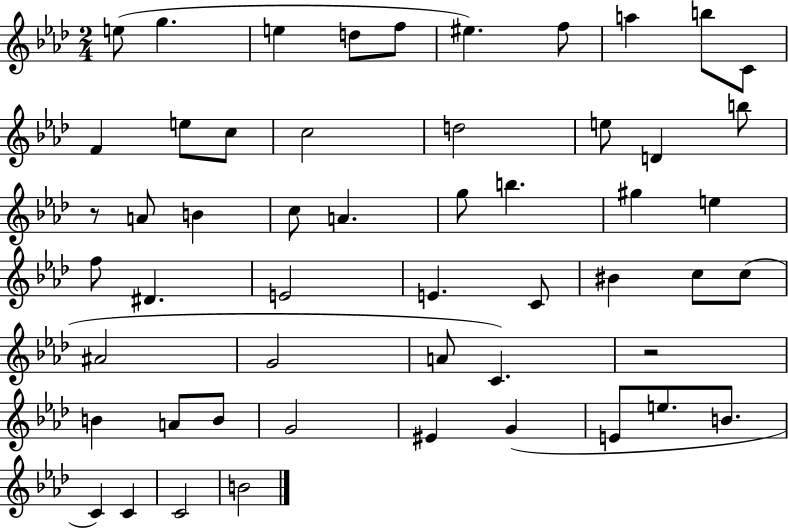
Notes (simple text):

E5/e G5/q. E5/q D5/e F5/e E#5/q. F5/e A5/q B5/e C4/e F4/q E5/e C5/e C5/h D5/h E5/e D4/q B5/e R/e A4/e B4/q C5/e A4/q. G5/e B5/q. G#5/q E5/q F5/e D#4/q. E4/h E4/q. C4/e B#4/q C5/e C5/e A#4/h G4/h A4/e C4/q. R/h B4/q A4/e B4/e G4/h E#4/q G4/q E4/e E5/e. B4/e. C4/q C4/q C4/h B4/h